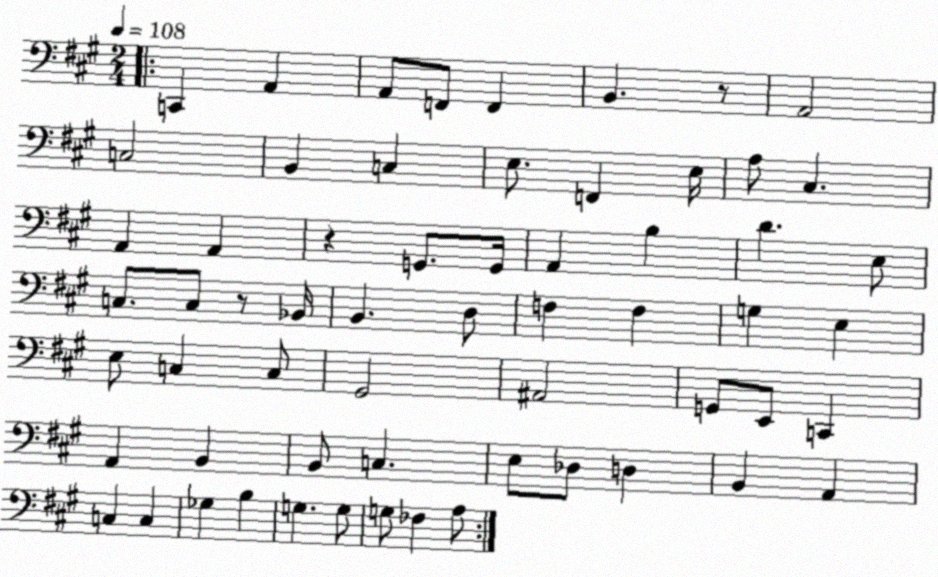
X:1
T:
M:2/4
L:1/8
Q:1/4=108
K:A clef=bass
|: =C,,2 A,,2 | A,, =F,, =F,,2 | B,,3 z | A,,4 |
=C,4 | B,,2 =C,2 | E,3/2 =F,,2 E,/2 | A, C,3 |
A,,2 A,,2 | z2 =G,,3/2 =G,,/2 | A,,2 B,2 | D3 E, |
=C,3/2 =C, z _B,,/2 | B,,3 D, | =F,2 =F,2 | =G,2 E,2 |
E, =C,2 =C, | G,,4 | ^A,,4 | =G,, E,, =C,,2 |
A,,2 B,,2 | B,, =C,3 | E, _D, =D,2 | B,,2 A,,2 |
=C,2 =C,2 | _G,2 B,2 | =G,3 =G, | =G, _F,2 A, :|